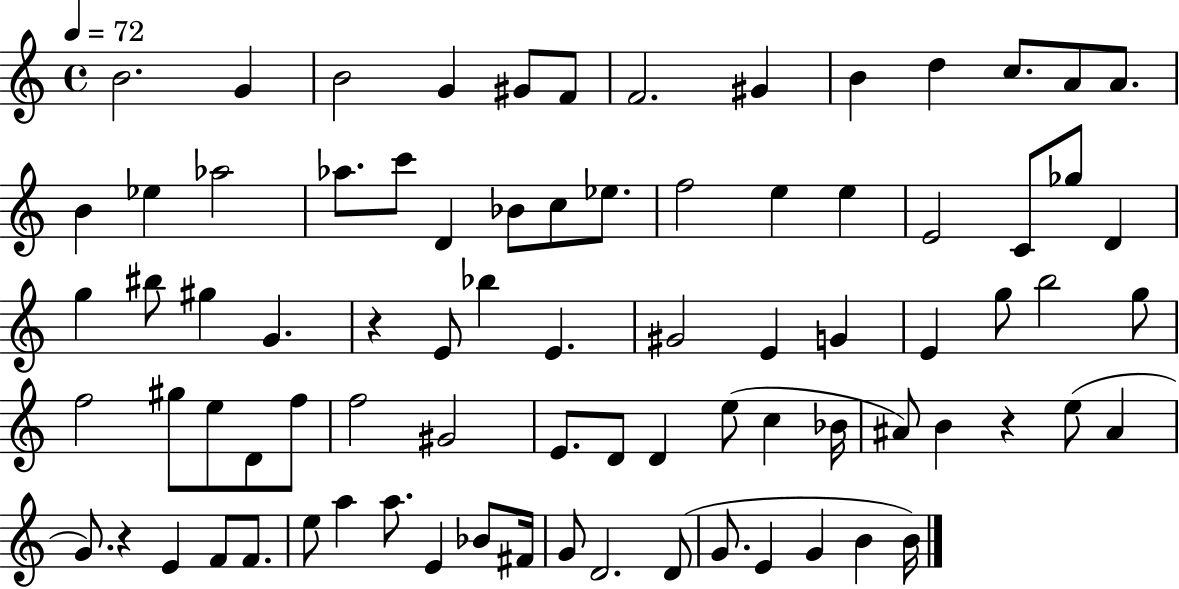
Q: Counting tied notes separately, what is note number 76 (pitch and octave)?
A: G4